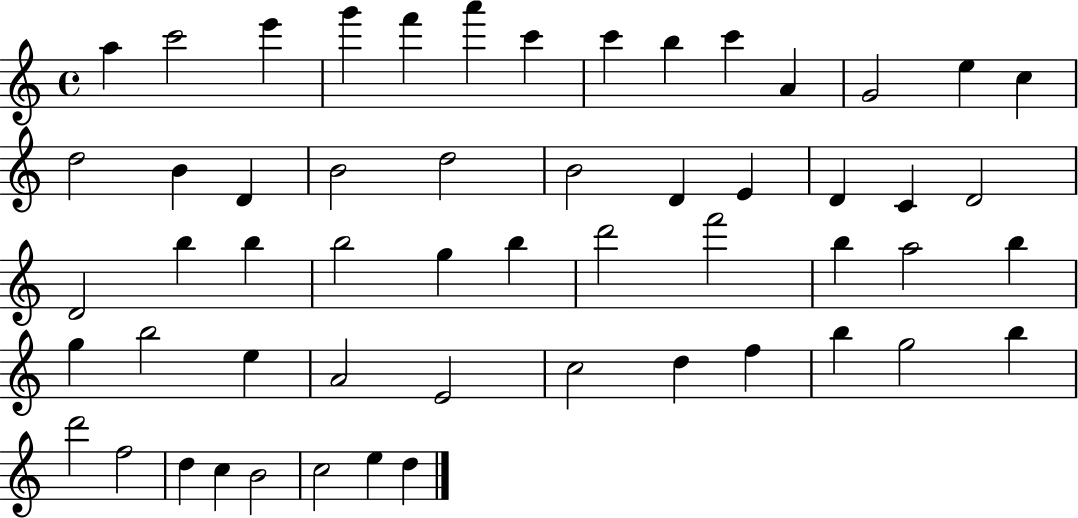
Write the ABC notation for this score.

X:1
T:
M:C
L:1/8
K:C
a2 c'4 e'2 | g'2 f'2 a'2 c'2 | c'2 b2 c'2 A2 | G4 e2 c2 |
d4 B2 D2 | B4 d4 | B4 D2 E2 | D2 C2 D4 |
D4 b2 b2 | b4 g2 b2 | d'4 f'4 | b2 a4 b2 |
g2 b4 e2 | A4 E4 | c4 d2 f2 | b2 g4 b2 |
d'4 f4 | d2 c2 B4 | c4 e2 d2 |]